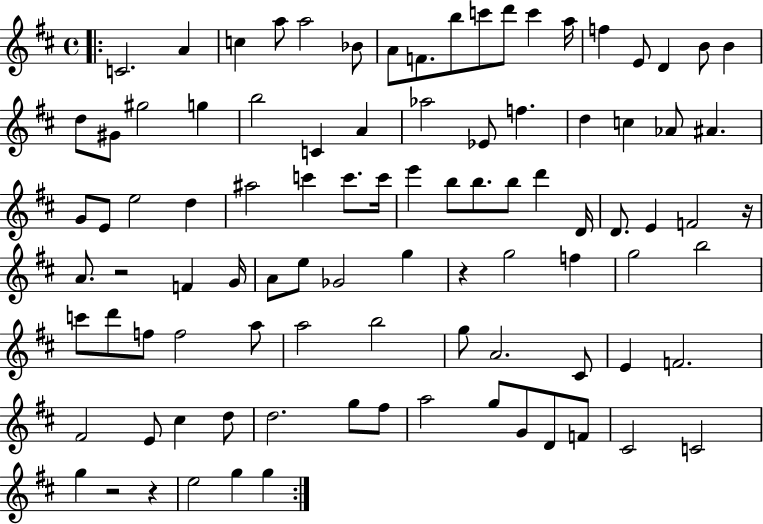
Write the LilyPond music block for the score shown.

{
  \clef treble
  \time 4/4
  \defaultTimeSignature
  \key d \major
  \repeat volta 2 { \bar ".|:" c'2. a'4 | c''4 a''8 a''2 bes'8 | a'8 f'8. b''8 c'''8 d'''8 c'''4 a''16 | f''4 e'8 d'4 b'8 b'4 | \break d''8 gis'8 gis''2 g''4 | b''2 c'4 a'4 | aes''2 ees'8 f''4. | d''4 c''4 aes'8 ais'4. | \break g'8 e'8 e''2 d''4 | ais''2 c'''4 c'''8. c'''16 | e'''4 b''8 b''8. b''8 d'''4 d'16 | d'8. e'4 f'2 r16 | \break a'8. r2 f'4 g'16 | a'8 e''8 ges'2 g''4 | r4 g''2 f''4 | g''2 b''2 | \break c'''8 d'''8 f''8 f''2 a''8 | a''2 b''2 | g''8 a'2. cis'8 | e'4 f'2. | \break fis'2 e'8 cis''4 d''8 | d''2. g''8 fis''8 | a''2 g''8 g'8 d'8 f'8 | cis'2 c'2 | \break g''4 r2 r4 | e''2 g''4 g''4 | }
}